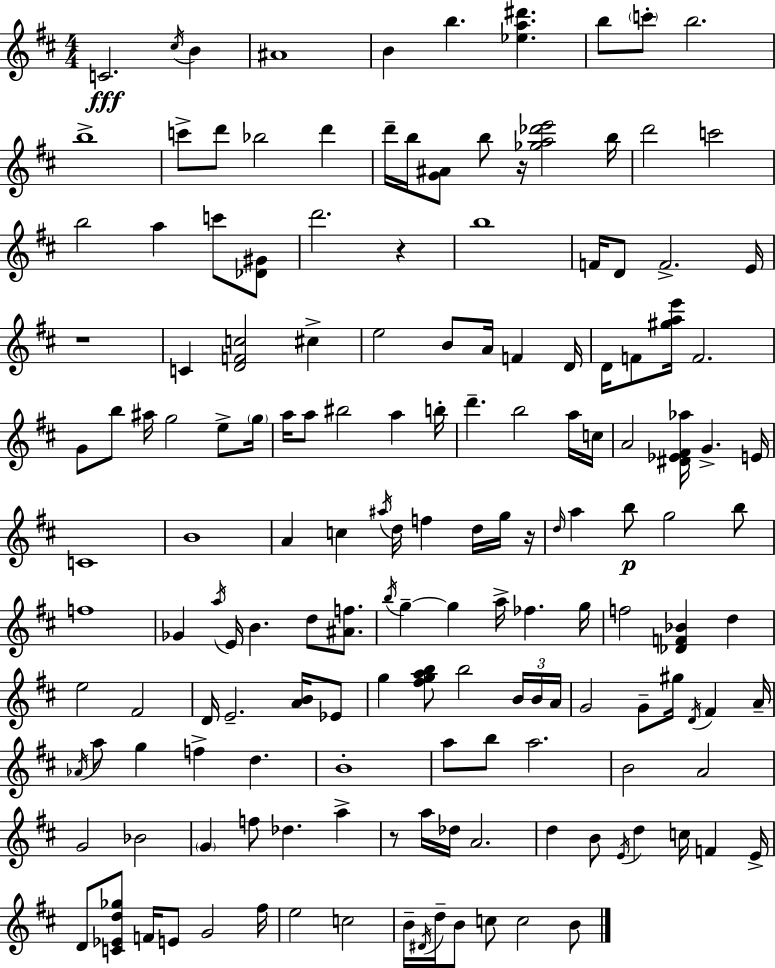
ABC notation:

X:1
T:
M:4/4
L:1/8
K:D
!fff!=C6 {/^c/2} B2 | ^A8 | B2 b3 [_ea^d']3 | b .=c' b6 |
!accent!b8 | !accent!=c' d' _b4 d'2 | !tenuto!d'/2 b/2 [G^A] b z/2 [_g=a_d'e']4 b/2 | d'4 =c'4 |
b4 a2 =c' [_D^G] | d'6 z2 | b8 | =F/2 D !accent!=F6 E/2 |
z8 | =C2 [D=F=c]4 !accent!^c2 | e4 B A/2 =F2 D/2 | D/2 =F [^gae']/2 =F6 |
G b ^a/2 g4 !accent!e g/2 | a/2 a ^b4 a2 .=b/2 | !tenuto!d'3 b4 a/2 =c/2 | A4 [^D_EF_a]/2 !accent!G3 =E/2 |
=C8 | B8 | A2 =c2 {/^a/2} d/2 =f2 d/2 g/2 z/2 | {d/2} a2 !p!b g4 b |
=f8 | _G2 {/a/2} E/2 B3 d [^A=f]3/2 | {/b/2} !tenuto!g2- g2 !accent!a/2 _f3 g/2 | =f4 [_D=F_B]2 =d2 |
e4 F4 | D/2 !tenuto!E6 [AB]/2 _E | g2 [fgab] b4 (3B/2 B/2 A/2 | G4 !tenuto!G ^g/2 {/D/2} F2 !tenuto!A/2 |
{/_A/2} =a g2 !accent!=f2 d3 | .B8 | a b a6 | B4 A4 |
G4 _B4 | G2 =f _d3 !accent!a2 | z a/2 _d/2 A6 | d2 B {/E/2} d2 =c/2 =F2 !accent!E/2 |
D [=C_Ed_g] =F/2 =E =G4 ^f/2 | e4 =c4 | !tenuto!B/2 {/^D/2} !tenuto!=d/2 B =c =c4 B |]